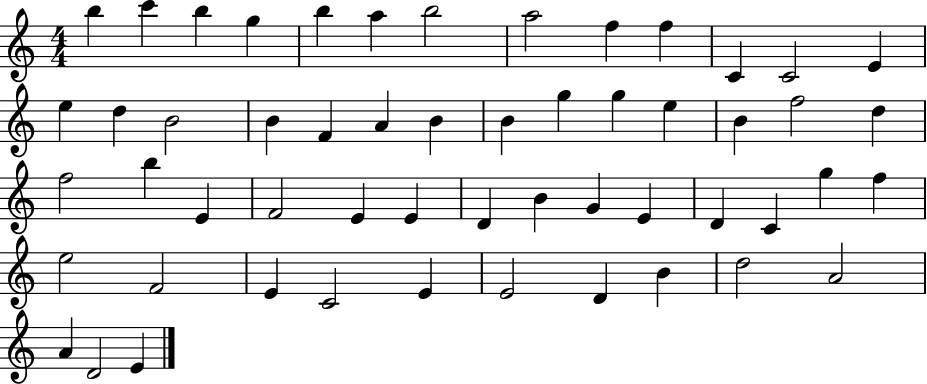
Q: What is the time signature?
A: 4/4